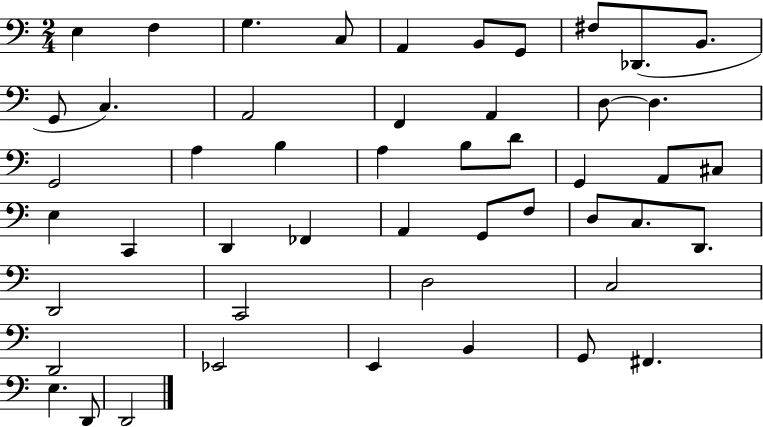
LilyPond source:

{
  \clef bass
  \numericTimeSignature
  \time 2/4
  \key c \major
  e4 f4 | g4. c8 | a,4 b,8 g,8 | fis8 des,8.( b,8. | \break g,8 c4.) | a,2 | f,4 a,4 | d8~ d4. | \break g,2 | a4 b4 | a4 b8 d'8 | g,4 a,8 cis8 | \break e4 c,4 | d,4 fes,4 | a,4 g,8 f8 | d8 c8. d,8. | \break d,2 | c,2 | d2 | c2 | \break d,2 | ees,2 | e,4 b,4 | g,8 fis,4. | \break e4. d,8 | d,2 | \bar "|."
}